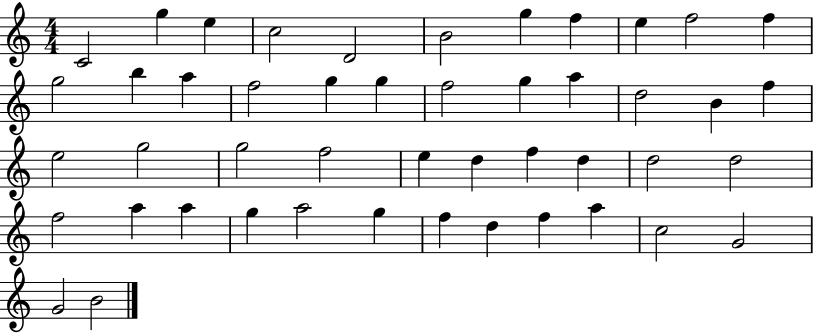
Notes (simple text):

C4/h G5/q E5/q C5/h D4/h B4/h G5/q F5/q E5/q F5/h F5/q G5/h B5/q A5/q F5/h G5/q G5/q F5/h G5/q A5/q D5/h B4/q F5/q E5/h G5/h G5/h F5/h E5/q D5/q F5/q D5/q D5/h D5/h F5/h A5/q A5/q G5/q A5/h G5/q F5/q D5/q F5/q A5/q C5/h G4/h G4/h B4/h